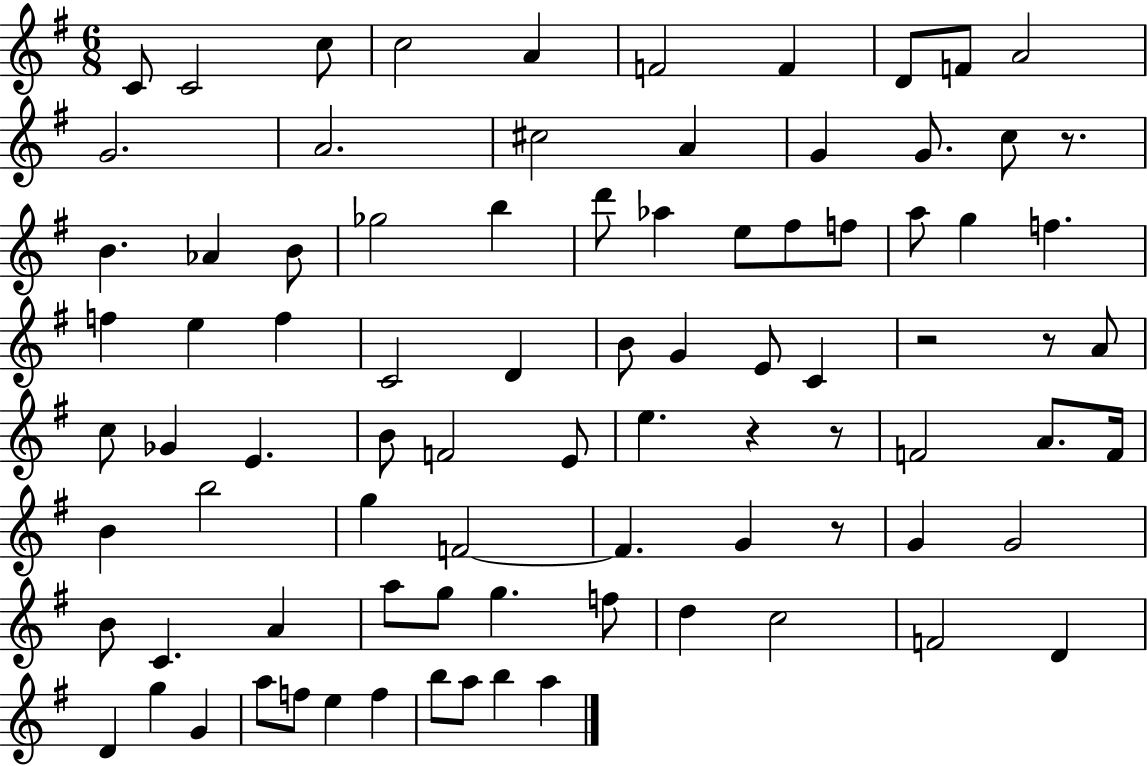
{
  \clef treble
  \numericTimeSignature
  \time 6/8
  \key g \major
  c'8 c'2 c''8 | c''2 a'4 | f'2 f'4 | d'8 f'8 a'2 | \break g'2. | a'2. | cis''2 a'4 | g'4 g'8. c''8 r8. | \break b'4. aes'4 b'8 | ges''2 b''4 | d'''8 aes''4 e''8 fis''8 f''8 | a''8 g''4 f''4. | \break f''4 e''4 f''4 | c'2 d'4 | b'8 g'4 e'8 c'4 | r2 r8 a'8 | \break c''8 ges'4 e'4. | b'8 f'2 e'8 | e''4. r4 r8 | f'2 a'8. f'16 | \break b'4 b''2 | g''4 f'2~ | f'4. g'4 r8 | g'4 g'2 | \break b'8 c'4. a'4 | a''8 g''8 g''4. f''8 | d''4 c''2 | f'2 d'4 | \break d'4 g''4 g'4 | a''8 f''8 e''4 f''4 | b''8 a''8 b''4 a''4 | \bar "|."
}